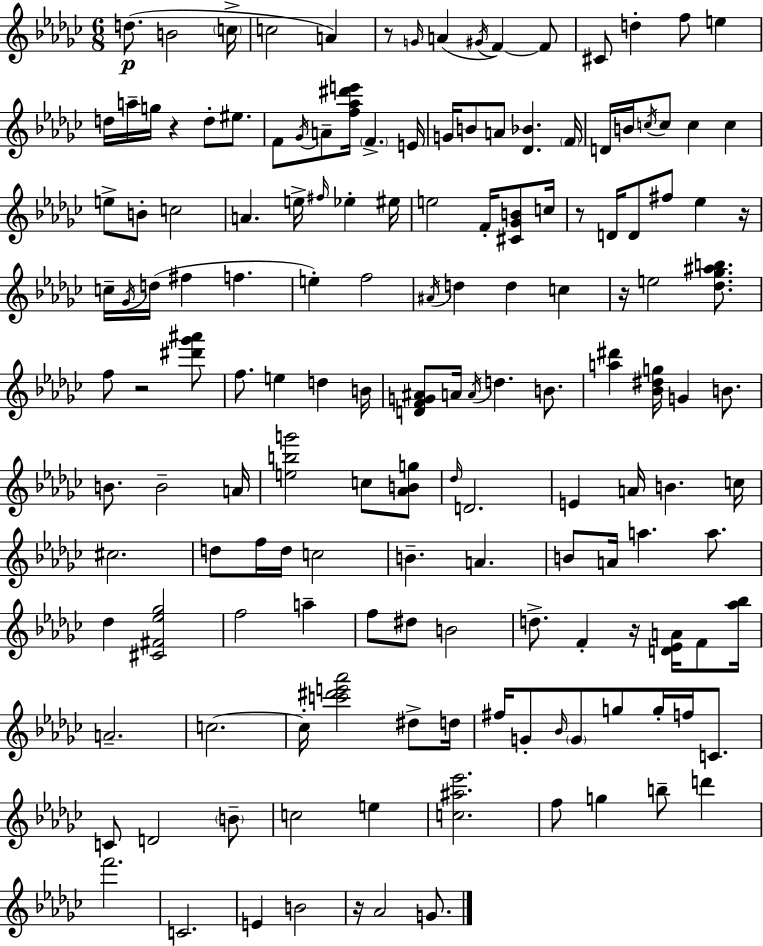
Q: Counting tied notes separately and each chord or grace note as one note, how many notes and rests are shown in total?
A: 153